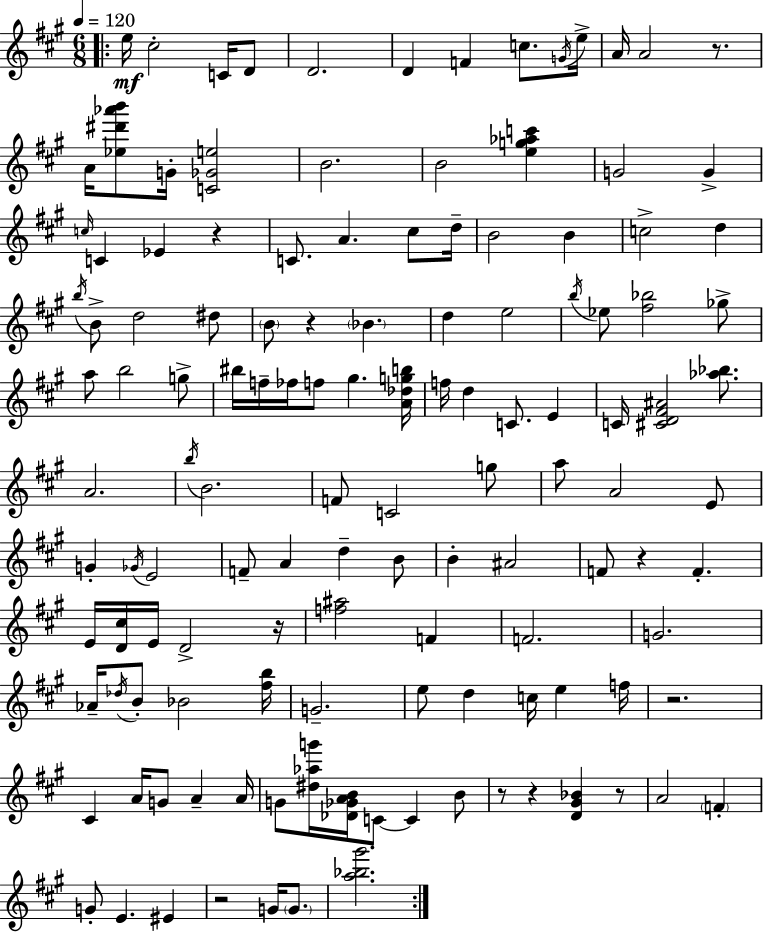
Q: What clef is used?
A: treble